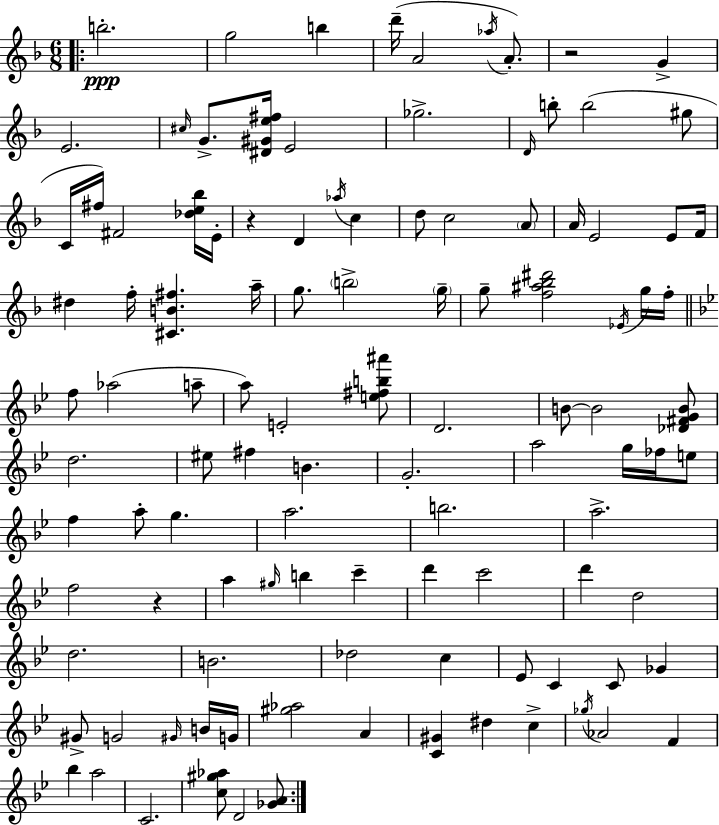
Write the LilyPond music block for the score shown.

{
  \clef treble
  \numericTimeSignature
  \time 6/8
  \key d \minor
  \repeat volta 2 { \bar ".|:" b''2.-.\ppp | g''2 b''4 | d'''16--( a'2 \acciaccatura { aes''16 }) a'8.-. | r2 g'4-> | \break e'2. | \grace { cis''16 } g'8.-> <dis' gis' e'' fis''>16 e'2 | ges''2.-> | \grace { d'16 } b''8-. b''2( gis''8 | \break c'16 fis''16) fis'2 <des'' e'' bes''>16 e'16-. | r4 d'4 \acciaccatura { aes''16 } c''4 | d''8 c''2 \parenthesize a'8 | a'16 e'2 e'8 f'16 | \break dis''4 f''16-. <cis' b' fis''>4. a''16-- | g''8. \parenthesize b''2-> \parenthesize g''16-- | g''8-- <f'' ais'' bes'' dis'''>2 \acciaccatura { ees'16 } g''16 f''16-. | \bar "||" \break \key g \minor f''8 aes''2( a''8-- | a''8) e'2-. <e'' fis'' b'' ais'''>8 | d'2. | b'8~ b'2 <des' fis' g' b'>8 | \break d''2. | eis''8 fis''4 b'4. | g'2.-. | a''2 g''16 fes''16 e''8 | \break f''4 a''8-. g''4. | a''2. | b''2. | a''2.-> | \break f''2 r4 | a''4 \grace { gis''16 } b''4 c'''4-- | d'''4 c'''2 | d'''4 d''2 | \break d''2. | b'2. | des''2 c''4 | ees'8 c'4 c'8 ges'4 | \break gis'8-> g'2 \grace { gis'16 } b'16 g'16 | <gis'' aes''>2 a'4 | <c' gis'>4 dis''4 c''4-> | \acciaccatura { ges''16 } aes'2 f'4 | \break bes''4 a''2 | c'2. | <c'' gis'' aes''>8 d'2 <ges' a'>8 | }
}